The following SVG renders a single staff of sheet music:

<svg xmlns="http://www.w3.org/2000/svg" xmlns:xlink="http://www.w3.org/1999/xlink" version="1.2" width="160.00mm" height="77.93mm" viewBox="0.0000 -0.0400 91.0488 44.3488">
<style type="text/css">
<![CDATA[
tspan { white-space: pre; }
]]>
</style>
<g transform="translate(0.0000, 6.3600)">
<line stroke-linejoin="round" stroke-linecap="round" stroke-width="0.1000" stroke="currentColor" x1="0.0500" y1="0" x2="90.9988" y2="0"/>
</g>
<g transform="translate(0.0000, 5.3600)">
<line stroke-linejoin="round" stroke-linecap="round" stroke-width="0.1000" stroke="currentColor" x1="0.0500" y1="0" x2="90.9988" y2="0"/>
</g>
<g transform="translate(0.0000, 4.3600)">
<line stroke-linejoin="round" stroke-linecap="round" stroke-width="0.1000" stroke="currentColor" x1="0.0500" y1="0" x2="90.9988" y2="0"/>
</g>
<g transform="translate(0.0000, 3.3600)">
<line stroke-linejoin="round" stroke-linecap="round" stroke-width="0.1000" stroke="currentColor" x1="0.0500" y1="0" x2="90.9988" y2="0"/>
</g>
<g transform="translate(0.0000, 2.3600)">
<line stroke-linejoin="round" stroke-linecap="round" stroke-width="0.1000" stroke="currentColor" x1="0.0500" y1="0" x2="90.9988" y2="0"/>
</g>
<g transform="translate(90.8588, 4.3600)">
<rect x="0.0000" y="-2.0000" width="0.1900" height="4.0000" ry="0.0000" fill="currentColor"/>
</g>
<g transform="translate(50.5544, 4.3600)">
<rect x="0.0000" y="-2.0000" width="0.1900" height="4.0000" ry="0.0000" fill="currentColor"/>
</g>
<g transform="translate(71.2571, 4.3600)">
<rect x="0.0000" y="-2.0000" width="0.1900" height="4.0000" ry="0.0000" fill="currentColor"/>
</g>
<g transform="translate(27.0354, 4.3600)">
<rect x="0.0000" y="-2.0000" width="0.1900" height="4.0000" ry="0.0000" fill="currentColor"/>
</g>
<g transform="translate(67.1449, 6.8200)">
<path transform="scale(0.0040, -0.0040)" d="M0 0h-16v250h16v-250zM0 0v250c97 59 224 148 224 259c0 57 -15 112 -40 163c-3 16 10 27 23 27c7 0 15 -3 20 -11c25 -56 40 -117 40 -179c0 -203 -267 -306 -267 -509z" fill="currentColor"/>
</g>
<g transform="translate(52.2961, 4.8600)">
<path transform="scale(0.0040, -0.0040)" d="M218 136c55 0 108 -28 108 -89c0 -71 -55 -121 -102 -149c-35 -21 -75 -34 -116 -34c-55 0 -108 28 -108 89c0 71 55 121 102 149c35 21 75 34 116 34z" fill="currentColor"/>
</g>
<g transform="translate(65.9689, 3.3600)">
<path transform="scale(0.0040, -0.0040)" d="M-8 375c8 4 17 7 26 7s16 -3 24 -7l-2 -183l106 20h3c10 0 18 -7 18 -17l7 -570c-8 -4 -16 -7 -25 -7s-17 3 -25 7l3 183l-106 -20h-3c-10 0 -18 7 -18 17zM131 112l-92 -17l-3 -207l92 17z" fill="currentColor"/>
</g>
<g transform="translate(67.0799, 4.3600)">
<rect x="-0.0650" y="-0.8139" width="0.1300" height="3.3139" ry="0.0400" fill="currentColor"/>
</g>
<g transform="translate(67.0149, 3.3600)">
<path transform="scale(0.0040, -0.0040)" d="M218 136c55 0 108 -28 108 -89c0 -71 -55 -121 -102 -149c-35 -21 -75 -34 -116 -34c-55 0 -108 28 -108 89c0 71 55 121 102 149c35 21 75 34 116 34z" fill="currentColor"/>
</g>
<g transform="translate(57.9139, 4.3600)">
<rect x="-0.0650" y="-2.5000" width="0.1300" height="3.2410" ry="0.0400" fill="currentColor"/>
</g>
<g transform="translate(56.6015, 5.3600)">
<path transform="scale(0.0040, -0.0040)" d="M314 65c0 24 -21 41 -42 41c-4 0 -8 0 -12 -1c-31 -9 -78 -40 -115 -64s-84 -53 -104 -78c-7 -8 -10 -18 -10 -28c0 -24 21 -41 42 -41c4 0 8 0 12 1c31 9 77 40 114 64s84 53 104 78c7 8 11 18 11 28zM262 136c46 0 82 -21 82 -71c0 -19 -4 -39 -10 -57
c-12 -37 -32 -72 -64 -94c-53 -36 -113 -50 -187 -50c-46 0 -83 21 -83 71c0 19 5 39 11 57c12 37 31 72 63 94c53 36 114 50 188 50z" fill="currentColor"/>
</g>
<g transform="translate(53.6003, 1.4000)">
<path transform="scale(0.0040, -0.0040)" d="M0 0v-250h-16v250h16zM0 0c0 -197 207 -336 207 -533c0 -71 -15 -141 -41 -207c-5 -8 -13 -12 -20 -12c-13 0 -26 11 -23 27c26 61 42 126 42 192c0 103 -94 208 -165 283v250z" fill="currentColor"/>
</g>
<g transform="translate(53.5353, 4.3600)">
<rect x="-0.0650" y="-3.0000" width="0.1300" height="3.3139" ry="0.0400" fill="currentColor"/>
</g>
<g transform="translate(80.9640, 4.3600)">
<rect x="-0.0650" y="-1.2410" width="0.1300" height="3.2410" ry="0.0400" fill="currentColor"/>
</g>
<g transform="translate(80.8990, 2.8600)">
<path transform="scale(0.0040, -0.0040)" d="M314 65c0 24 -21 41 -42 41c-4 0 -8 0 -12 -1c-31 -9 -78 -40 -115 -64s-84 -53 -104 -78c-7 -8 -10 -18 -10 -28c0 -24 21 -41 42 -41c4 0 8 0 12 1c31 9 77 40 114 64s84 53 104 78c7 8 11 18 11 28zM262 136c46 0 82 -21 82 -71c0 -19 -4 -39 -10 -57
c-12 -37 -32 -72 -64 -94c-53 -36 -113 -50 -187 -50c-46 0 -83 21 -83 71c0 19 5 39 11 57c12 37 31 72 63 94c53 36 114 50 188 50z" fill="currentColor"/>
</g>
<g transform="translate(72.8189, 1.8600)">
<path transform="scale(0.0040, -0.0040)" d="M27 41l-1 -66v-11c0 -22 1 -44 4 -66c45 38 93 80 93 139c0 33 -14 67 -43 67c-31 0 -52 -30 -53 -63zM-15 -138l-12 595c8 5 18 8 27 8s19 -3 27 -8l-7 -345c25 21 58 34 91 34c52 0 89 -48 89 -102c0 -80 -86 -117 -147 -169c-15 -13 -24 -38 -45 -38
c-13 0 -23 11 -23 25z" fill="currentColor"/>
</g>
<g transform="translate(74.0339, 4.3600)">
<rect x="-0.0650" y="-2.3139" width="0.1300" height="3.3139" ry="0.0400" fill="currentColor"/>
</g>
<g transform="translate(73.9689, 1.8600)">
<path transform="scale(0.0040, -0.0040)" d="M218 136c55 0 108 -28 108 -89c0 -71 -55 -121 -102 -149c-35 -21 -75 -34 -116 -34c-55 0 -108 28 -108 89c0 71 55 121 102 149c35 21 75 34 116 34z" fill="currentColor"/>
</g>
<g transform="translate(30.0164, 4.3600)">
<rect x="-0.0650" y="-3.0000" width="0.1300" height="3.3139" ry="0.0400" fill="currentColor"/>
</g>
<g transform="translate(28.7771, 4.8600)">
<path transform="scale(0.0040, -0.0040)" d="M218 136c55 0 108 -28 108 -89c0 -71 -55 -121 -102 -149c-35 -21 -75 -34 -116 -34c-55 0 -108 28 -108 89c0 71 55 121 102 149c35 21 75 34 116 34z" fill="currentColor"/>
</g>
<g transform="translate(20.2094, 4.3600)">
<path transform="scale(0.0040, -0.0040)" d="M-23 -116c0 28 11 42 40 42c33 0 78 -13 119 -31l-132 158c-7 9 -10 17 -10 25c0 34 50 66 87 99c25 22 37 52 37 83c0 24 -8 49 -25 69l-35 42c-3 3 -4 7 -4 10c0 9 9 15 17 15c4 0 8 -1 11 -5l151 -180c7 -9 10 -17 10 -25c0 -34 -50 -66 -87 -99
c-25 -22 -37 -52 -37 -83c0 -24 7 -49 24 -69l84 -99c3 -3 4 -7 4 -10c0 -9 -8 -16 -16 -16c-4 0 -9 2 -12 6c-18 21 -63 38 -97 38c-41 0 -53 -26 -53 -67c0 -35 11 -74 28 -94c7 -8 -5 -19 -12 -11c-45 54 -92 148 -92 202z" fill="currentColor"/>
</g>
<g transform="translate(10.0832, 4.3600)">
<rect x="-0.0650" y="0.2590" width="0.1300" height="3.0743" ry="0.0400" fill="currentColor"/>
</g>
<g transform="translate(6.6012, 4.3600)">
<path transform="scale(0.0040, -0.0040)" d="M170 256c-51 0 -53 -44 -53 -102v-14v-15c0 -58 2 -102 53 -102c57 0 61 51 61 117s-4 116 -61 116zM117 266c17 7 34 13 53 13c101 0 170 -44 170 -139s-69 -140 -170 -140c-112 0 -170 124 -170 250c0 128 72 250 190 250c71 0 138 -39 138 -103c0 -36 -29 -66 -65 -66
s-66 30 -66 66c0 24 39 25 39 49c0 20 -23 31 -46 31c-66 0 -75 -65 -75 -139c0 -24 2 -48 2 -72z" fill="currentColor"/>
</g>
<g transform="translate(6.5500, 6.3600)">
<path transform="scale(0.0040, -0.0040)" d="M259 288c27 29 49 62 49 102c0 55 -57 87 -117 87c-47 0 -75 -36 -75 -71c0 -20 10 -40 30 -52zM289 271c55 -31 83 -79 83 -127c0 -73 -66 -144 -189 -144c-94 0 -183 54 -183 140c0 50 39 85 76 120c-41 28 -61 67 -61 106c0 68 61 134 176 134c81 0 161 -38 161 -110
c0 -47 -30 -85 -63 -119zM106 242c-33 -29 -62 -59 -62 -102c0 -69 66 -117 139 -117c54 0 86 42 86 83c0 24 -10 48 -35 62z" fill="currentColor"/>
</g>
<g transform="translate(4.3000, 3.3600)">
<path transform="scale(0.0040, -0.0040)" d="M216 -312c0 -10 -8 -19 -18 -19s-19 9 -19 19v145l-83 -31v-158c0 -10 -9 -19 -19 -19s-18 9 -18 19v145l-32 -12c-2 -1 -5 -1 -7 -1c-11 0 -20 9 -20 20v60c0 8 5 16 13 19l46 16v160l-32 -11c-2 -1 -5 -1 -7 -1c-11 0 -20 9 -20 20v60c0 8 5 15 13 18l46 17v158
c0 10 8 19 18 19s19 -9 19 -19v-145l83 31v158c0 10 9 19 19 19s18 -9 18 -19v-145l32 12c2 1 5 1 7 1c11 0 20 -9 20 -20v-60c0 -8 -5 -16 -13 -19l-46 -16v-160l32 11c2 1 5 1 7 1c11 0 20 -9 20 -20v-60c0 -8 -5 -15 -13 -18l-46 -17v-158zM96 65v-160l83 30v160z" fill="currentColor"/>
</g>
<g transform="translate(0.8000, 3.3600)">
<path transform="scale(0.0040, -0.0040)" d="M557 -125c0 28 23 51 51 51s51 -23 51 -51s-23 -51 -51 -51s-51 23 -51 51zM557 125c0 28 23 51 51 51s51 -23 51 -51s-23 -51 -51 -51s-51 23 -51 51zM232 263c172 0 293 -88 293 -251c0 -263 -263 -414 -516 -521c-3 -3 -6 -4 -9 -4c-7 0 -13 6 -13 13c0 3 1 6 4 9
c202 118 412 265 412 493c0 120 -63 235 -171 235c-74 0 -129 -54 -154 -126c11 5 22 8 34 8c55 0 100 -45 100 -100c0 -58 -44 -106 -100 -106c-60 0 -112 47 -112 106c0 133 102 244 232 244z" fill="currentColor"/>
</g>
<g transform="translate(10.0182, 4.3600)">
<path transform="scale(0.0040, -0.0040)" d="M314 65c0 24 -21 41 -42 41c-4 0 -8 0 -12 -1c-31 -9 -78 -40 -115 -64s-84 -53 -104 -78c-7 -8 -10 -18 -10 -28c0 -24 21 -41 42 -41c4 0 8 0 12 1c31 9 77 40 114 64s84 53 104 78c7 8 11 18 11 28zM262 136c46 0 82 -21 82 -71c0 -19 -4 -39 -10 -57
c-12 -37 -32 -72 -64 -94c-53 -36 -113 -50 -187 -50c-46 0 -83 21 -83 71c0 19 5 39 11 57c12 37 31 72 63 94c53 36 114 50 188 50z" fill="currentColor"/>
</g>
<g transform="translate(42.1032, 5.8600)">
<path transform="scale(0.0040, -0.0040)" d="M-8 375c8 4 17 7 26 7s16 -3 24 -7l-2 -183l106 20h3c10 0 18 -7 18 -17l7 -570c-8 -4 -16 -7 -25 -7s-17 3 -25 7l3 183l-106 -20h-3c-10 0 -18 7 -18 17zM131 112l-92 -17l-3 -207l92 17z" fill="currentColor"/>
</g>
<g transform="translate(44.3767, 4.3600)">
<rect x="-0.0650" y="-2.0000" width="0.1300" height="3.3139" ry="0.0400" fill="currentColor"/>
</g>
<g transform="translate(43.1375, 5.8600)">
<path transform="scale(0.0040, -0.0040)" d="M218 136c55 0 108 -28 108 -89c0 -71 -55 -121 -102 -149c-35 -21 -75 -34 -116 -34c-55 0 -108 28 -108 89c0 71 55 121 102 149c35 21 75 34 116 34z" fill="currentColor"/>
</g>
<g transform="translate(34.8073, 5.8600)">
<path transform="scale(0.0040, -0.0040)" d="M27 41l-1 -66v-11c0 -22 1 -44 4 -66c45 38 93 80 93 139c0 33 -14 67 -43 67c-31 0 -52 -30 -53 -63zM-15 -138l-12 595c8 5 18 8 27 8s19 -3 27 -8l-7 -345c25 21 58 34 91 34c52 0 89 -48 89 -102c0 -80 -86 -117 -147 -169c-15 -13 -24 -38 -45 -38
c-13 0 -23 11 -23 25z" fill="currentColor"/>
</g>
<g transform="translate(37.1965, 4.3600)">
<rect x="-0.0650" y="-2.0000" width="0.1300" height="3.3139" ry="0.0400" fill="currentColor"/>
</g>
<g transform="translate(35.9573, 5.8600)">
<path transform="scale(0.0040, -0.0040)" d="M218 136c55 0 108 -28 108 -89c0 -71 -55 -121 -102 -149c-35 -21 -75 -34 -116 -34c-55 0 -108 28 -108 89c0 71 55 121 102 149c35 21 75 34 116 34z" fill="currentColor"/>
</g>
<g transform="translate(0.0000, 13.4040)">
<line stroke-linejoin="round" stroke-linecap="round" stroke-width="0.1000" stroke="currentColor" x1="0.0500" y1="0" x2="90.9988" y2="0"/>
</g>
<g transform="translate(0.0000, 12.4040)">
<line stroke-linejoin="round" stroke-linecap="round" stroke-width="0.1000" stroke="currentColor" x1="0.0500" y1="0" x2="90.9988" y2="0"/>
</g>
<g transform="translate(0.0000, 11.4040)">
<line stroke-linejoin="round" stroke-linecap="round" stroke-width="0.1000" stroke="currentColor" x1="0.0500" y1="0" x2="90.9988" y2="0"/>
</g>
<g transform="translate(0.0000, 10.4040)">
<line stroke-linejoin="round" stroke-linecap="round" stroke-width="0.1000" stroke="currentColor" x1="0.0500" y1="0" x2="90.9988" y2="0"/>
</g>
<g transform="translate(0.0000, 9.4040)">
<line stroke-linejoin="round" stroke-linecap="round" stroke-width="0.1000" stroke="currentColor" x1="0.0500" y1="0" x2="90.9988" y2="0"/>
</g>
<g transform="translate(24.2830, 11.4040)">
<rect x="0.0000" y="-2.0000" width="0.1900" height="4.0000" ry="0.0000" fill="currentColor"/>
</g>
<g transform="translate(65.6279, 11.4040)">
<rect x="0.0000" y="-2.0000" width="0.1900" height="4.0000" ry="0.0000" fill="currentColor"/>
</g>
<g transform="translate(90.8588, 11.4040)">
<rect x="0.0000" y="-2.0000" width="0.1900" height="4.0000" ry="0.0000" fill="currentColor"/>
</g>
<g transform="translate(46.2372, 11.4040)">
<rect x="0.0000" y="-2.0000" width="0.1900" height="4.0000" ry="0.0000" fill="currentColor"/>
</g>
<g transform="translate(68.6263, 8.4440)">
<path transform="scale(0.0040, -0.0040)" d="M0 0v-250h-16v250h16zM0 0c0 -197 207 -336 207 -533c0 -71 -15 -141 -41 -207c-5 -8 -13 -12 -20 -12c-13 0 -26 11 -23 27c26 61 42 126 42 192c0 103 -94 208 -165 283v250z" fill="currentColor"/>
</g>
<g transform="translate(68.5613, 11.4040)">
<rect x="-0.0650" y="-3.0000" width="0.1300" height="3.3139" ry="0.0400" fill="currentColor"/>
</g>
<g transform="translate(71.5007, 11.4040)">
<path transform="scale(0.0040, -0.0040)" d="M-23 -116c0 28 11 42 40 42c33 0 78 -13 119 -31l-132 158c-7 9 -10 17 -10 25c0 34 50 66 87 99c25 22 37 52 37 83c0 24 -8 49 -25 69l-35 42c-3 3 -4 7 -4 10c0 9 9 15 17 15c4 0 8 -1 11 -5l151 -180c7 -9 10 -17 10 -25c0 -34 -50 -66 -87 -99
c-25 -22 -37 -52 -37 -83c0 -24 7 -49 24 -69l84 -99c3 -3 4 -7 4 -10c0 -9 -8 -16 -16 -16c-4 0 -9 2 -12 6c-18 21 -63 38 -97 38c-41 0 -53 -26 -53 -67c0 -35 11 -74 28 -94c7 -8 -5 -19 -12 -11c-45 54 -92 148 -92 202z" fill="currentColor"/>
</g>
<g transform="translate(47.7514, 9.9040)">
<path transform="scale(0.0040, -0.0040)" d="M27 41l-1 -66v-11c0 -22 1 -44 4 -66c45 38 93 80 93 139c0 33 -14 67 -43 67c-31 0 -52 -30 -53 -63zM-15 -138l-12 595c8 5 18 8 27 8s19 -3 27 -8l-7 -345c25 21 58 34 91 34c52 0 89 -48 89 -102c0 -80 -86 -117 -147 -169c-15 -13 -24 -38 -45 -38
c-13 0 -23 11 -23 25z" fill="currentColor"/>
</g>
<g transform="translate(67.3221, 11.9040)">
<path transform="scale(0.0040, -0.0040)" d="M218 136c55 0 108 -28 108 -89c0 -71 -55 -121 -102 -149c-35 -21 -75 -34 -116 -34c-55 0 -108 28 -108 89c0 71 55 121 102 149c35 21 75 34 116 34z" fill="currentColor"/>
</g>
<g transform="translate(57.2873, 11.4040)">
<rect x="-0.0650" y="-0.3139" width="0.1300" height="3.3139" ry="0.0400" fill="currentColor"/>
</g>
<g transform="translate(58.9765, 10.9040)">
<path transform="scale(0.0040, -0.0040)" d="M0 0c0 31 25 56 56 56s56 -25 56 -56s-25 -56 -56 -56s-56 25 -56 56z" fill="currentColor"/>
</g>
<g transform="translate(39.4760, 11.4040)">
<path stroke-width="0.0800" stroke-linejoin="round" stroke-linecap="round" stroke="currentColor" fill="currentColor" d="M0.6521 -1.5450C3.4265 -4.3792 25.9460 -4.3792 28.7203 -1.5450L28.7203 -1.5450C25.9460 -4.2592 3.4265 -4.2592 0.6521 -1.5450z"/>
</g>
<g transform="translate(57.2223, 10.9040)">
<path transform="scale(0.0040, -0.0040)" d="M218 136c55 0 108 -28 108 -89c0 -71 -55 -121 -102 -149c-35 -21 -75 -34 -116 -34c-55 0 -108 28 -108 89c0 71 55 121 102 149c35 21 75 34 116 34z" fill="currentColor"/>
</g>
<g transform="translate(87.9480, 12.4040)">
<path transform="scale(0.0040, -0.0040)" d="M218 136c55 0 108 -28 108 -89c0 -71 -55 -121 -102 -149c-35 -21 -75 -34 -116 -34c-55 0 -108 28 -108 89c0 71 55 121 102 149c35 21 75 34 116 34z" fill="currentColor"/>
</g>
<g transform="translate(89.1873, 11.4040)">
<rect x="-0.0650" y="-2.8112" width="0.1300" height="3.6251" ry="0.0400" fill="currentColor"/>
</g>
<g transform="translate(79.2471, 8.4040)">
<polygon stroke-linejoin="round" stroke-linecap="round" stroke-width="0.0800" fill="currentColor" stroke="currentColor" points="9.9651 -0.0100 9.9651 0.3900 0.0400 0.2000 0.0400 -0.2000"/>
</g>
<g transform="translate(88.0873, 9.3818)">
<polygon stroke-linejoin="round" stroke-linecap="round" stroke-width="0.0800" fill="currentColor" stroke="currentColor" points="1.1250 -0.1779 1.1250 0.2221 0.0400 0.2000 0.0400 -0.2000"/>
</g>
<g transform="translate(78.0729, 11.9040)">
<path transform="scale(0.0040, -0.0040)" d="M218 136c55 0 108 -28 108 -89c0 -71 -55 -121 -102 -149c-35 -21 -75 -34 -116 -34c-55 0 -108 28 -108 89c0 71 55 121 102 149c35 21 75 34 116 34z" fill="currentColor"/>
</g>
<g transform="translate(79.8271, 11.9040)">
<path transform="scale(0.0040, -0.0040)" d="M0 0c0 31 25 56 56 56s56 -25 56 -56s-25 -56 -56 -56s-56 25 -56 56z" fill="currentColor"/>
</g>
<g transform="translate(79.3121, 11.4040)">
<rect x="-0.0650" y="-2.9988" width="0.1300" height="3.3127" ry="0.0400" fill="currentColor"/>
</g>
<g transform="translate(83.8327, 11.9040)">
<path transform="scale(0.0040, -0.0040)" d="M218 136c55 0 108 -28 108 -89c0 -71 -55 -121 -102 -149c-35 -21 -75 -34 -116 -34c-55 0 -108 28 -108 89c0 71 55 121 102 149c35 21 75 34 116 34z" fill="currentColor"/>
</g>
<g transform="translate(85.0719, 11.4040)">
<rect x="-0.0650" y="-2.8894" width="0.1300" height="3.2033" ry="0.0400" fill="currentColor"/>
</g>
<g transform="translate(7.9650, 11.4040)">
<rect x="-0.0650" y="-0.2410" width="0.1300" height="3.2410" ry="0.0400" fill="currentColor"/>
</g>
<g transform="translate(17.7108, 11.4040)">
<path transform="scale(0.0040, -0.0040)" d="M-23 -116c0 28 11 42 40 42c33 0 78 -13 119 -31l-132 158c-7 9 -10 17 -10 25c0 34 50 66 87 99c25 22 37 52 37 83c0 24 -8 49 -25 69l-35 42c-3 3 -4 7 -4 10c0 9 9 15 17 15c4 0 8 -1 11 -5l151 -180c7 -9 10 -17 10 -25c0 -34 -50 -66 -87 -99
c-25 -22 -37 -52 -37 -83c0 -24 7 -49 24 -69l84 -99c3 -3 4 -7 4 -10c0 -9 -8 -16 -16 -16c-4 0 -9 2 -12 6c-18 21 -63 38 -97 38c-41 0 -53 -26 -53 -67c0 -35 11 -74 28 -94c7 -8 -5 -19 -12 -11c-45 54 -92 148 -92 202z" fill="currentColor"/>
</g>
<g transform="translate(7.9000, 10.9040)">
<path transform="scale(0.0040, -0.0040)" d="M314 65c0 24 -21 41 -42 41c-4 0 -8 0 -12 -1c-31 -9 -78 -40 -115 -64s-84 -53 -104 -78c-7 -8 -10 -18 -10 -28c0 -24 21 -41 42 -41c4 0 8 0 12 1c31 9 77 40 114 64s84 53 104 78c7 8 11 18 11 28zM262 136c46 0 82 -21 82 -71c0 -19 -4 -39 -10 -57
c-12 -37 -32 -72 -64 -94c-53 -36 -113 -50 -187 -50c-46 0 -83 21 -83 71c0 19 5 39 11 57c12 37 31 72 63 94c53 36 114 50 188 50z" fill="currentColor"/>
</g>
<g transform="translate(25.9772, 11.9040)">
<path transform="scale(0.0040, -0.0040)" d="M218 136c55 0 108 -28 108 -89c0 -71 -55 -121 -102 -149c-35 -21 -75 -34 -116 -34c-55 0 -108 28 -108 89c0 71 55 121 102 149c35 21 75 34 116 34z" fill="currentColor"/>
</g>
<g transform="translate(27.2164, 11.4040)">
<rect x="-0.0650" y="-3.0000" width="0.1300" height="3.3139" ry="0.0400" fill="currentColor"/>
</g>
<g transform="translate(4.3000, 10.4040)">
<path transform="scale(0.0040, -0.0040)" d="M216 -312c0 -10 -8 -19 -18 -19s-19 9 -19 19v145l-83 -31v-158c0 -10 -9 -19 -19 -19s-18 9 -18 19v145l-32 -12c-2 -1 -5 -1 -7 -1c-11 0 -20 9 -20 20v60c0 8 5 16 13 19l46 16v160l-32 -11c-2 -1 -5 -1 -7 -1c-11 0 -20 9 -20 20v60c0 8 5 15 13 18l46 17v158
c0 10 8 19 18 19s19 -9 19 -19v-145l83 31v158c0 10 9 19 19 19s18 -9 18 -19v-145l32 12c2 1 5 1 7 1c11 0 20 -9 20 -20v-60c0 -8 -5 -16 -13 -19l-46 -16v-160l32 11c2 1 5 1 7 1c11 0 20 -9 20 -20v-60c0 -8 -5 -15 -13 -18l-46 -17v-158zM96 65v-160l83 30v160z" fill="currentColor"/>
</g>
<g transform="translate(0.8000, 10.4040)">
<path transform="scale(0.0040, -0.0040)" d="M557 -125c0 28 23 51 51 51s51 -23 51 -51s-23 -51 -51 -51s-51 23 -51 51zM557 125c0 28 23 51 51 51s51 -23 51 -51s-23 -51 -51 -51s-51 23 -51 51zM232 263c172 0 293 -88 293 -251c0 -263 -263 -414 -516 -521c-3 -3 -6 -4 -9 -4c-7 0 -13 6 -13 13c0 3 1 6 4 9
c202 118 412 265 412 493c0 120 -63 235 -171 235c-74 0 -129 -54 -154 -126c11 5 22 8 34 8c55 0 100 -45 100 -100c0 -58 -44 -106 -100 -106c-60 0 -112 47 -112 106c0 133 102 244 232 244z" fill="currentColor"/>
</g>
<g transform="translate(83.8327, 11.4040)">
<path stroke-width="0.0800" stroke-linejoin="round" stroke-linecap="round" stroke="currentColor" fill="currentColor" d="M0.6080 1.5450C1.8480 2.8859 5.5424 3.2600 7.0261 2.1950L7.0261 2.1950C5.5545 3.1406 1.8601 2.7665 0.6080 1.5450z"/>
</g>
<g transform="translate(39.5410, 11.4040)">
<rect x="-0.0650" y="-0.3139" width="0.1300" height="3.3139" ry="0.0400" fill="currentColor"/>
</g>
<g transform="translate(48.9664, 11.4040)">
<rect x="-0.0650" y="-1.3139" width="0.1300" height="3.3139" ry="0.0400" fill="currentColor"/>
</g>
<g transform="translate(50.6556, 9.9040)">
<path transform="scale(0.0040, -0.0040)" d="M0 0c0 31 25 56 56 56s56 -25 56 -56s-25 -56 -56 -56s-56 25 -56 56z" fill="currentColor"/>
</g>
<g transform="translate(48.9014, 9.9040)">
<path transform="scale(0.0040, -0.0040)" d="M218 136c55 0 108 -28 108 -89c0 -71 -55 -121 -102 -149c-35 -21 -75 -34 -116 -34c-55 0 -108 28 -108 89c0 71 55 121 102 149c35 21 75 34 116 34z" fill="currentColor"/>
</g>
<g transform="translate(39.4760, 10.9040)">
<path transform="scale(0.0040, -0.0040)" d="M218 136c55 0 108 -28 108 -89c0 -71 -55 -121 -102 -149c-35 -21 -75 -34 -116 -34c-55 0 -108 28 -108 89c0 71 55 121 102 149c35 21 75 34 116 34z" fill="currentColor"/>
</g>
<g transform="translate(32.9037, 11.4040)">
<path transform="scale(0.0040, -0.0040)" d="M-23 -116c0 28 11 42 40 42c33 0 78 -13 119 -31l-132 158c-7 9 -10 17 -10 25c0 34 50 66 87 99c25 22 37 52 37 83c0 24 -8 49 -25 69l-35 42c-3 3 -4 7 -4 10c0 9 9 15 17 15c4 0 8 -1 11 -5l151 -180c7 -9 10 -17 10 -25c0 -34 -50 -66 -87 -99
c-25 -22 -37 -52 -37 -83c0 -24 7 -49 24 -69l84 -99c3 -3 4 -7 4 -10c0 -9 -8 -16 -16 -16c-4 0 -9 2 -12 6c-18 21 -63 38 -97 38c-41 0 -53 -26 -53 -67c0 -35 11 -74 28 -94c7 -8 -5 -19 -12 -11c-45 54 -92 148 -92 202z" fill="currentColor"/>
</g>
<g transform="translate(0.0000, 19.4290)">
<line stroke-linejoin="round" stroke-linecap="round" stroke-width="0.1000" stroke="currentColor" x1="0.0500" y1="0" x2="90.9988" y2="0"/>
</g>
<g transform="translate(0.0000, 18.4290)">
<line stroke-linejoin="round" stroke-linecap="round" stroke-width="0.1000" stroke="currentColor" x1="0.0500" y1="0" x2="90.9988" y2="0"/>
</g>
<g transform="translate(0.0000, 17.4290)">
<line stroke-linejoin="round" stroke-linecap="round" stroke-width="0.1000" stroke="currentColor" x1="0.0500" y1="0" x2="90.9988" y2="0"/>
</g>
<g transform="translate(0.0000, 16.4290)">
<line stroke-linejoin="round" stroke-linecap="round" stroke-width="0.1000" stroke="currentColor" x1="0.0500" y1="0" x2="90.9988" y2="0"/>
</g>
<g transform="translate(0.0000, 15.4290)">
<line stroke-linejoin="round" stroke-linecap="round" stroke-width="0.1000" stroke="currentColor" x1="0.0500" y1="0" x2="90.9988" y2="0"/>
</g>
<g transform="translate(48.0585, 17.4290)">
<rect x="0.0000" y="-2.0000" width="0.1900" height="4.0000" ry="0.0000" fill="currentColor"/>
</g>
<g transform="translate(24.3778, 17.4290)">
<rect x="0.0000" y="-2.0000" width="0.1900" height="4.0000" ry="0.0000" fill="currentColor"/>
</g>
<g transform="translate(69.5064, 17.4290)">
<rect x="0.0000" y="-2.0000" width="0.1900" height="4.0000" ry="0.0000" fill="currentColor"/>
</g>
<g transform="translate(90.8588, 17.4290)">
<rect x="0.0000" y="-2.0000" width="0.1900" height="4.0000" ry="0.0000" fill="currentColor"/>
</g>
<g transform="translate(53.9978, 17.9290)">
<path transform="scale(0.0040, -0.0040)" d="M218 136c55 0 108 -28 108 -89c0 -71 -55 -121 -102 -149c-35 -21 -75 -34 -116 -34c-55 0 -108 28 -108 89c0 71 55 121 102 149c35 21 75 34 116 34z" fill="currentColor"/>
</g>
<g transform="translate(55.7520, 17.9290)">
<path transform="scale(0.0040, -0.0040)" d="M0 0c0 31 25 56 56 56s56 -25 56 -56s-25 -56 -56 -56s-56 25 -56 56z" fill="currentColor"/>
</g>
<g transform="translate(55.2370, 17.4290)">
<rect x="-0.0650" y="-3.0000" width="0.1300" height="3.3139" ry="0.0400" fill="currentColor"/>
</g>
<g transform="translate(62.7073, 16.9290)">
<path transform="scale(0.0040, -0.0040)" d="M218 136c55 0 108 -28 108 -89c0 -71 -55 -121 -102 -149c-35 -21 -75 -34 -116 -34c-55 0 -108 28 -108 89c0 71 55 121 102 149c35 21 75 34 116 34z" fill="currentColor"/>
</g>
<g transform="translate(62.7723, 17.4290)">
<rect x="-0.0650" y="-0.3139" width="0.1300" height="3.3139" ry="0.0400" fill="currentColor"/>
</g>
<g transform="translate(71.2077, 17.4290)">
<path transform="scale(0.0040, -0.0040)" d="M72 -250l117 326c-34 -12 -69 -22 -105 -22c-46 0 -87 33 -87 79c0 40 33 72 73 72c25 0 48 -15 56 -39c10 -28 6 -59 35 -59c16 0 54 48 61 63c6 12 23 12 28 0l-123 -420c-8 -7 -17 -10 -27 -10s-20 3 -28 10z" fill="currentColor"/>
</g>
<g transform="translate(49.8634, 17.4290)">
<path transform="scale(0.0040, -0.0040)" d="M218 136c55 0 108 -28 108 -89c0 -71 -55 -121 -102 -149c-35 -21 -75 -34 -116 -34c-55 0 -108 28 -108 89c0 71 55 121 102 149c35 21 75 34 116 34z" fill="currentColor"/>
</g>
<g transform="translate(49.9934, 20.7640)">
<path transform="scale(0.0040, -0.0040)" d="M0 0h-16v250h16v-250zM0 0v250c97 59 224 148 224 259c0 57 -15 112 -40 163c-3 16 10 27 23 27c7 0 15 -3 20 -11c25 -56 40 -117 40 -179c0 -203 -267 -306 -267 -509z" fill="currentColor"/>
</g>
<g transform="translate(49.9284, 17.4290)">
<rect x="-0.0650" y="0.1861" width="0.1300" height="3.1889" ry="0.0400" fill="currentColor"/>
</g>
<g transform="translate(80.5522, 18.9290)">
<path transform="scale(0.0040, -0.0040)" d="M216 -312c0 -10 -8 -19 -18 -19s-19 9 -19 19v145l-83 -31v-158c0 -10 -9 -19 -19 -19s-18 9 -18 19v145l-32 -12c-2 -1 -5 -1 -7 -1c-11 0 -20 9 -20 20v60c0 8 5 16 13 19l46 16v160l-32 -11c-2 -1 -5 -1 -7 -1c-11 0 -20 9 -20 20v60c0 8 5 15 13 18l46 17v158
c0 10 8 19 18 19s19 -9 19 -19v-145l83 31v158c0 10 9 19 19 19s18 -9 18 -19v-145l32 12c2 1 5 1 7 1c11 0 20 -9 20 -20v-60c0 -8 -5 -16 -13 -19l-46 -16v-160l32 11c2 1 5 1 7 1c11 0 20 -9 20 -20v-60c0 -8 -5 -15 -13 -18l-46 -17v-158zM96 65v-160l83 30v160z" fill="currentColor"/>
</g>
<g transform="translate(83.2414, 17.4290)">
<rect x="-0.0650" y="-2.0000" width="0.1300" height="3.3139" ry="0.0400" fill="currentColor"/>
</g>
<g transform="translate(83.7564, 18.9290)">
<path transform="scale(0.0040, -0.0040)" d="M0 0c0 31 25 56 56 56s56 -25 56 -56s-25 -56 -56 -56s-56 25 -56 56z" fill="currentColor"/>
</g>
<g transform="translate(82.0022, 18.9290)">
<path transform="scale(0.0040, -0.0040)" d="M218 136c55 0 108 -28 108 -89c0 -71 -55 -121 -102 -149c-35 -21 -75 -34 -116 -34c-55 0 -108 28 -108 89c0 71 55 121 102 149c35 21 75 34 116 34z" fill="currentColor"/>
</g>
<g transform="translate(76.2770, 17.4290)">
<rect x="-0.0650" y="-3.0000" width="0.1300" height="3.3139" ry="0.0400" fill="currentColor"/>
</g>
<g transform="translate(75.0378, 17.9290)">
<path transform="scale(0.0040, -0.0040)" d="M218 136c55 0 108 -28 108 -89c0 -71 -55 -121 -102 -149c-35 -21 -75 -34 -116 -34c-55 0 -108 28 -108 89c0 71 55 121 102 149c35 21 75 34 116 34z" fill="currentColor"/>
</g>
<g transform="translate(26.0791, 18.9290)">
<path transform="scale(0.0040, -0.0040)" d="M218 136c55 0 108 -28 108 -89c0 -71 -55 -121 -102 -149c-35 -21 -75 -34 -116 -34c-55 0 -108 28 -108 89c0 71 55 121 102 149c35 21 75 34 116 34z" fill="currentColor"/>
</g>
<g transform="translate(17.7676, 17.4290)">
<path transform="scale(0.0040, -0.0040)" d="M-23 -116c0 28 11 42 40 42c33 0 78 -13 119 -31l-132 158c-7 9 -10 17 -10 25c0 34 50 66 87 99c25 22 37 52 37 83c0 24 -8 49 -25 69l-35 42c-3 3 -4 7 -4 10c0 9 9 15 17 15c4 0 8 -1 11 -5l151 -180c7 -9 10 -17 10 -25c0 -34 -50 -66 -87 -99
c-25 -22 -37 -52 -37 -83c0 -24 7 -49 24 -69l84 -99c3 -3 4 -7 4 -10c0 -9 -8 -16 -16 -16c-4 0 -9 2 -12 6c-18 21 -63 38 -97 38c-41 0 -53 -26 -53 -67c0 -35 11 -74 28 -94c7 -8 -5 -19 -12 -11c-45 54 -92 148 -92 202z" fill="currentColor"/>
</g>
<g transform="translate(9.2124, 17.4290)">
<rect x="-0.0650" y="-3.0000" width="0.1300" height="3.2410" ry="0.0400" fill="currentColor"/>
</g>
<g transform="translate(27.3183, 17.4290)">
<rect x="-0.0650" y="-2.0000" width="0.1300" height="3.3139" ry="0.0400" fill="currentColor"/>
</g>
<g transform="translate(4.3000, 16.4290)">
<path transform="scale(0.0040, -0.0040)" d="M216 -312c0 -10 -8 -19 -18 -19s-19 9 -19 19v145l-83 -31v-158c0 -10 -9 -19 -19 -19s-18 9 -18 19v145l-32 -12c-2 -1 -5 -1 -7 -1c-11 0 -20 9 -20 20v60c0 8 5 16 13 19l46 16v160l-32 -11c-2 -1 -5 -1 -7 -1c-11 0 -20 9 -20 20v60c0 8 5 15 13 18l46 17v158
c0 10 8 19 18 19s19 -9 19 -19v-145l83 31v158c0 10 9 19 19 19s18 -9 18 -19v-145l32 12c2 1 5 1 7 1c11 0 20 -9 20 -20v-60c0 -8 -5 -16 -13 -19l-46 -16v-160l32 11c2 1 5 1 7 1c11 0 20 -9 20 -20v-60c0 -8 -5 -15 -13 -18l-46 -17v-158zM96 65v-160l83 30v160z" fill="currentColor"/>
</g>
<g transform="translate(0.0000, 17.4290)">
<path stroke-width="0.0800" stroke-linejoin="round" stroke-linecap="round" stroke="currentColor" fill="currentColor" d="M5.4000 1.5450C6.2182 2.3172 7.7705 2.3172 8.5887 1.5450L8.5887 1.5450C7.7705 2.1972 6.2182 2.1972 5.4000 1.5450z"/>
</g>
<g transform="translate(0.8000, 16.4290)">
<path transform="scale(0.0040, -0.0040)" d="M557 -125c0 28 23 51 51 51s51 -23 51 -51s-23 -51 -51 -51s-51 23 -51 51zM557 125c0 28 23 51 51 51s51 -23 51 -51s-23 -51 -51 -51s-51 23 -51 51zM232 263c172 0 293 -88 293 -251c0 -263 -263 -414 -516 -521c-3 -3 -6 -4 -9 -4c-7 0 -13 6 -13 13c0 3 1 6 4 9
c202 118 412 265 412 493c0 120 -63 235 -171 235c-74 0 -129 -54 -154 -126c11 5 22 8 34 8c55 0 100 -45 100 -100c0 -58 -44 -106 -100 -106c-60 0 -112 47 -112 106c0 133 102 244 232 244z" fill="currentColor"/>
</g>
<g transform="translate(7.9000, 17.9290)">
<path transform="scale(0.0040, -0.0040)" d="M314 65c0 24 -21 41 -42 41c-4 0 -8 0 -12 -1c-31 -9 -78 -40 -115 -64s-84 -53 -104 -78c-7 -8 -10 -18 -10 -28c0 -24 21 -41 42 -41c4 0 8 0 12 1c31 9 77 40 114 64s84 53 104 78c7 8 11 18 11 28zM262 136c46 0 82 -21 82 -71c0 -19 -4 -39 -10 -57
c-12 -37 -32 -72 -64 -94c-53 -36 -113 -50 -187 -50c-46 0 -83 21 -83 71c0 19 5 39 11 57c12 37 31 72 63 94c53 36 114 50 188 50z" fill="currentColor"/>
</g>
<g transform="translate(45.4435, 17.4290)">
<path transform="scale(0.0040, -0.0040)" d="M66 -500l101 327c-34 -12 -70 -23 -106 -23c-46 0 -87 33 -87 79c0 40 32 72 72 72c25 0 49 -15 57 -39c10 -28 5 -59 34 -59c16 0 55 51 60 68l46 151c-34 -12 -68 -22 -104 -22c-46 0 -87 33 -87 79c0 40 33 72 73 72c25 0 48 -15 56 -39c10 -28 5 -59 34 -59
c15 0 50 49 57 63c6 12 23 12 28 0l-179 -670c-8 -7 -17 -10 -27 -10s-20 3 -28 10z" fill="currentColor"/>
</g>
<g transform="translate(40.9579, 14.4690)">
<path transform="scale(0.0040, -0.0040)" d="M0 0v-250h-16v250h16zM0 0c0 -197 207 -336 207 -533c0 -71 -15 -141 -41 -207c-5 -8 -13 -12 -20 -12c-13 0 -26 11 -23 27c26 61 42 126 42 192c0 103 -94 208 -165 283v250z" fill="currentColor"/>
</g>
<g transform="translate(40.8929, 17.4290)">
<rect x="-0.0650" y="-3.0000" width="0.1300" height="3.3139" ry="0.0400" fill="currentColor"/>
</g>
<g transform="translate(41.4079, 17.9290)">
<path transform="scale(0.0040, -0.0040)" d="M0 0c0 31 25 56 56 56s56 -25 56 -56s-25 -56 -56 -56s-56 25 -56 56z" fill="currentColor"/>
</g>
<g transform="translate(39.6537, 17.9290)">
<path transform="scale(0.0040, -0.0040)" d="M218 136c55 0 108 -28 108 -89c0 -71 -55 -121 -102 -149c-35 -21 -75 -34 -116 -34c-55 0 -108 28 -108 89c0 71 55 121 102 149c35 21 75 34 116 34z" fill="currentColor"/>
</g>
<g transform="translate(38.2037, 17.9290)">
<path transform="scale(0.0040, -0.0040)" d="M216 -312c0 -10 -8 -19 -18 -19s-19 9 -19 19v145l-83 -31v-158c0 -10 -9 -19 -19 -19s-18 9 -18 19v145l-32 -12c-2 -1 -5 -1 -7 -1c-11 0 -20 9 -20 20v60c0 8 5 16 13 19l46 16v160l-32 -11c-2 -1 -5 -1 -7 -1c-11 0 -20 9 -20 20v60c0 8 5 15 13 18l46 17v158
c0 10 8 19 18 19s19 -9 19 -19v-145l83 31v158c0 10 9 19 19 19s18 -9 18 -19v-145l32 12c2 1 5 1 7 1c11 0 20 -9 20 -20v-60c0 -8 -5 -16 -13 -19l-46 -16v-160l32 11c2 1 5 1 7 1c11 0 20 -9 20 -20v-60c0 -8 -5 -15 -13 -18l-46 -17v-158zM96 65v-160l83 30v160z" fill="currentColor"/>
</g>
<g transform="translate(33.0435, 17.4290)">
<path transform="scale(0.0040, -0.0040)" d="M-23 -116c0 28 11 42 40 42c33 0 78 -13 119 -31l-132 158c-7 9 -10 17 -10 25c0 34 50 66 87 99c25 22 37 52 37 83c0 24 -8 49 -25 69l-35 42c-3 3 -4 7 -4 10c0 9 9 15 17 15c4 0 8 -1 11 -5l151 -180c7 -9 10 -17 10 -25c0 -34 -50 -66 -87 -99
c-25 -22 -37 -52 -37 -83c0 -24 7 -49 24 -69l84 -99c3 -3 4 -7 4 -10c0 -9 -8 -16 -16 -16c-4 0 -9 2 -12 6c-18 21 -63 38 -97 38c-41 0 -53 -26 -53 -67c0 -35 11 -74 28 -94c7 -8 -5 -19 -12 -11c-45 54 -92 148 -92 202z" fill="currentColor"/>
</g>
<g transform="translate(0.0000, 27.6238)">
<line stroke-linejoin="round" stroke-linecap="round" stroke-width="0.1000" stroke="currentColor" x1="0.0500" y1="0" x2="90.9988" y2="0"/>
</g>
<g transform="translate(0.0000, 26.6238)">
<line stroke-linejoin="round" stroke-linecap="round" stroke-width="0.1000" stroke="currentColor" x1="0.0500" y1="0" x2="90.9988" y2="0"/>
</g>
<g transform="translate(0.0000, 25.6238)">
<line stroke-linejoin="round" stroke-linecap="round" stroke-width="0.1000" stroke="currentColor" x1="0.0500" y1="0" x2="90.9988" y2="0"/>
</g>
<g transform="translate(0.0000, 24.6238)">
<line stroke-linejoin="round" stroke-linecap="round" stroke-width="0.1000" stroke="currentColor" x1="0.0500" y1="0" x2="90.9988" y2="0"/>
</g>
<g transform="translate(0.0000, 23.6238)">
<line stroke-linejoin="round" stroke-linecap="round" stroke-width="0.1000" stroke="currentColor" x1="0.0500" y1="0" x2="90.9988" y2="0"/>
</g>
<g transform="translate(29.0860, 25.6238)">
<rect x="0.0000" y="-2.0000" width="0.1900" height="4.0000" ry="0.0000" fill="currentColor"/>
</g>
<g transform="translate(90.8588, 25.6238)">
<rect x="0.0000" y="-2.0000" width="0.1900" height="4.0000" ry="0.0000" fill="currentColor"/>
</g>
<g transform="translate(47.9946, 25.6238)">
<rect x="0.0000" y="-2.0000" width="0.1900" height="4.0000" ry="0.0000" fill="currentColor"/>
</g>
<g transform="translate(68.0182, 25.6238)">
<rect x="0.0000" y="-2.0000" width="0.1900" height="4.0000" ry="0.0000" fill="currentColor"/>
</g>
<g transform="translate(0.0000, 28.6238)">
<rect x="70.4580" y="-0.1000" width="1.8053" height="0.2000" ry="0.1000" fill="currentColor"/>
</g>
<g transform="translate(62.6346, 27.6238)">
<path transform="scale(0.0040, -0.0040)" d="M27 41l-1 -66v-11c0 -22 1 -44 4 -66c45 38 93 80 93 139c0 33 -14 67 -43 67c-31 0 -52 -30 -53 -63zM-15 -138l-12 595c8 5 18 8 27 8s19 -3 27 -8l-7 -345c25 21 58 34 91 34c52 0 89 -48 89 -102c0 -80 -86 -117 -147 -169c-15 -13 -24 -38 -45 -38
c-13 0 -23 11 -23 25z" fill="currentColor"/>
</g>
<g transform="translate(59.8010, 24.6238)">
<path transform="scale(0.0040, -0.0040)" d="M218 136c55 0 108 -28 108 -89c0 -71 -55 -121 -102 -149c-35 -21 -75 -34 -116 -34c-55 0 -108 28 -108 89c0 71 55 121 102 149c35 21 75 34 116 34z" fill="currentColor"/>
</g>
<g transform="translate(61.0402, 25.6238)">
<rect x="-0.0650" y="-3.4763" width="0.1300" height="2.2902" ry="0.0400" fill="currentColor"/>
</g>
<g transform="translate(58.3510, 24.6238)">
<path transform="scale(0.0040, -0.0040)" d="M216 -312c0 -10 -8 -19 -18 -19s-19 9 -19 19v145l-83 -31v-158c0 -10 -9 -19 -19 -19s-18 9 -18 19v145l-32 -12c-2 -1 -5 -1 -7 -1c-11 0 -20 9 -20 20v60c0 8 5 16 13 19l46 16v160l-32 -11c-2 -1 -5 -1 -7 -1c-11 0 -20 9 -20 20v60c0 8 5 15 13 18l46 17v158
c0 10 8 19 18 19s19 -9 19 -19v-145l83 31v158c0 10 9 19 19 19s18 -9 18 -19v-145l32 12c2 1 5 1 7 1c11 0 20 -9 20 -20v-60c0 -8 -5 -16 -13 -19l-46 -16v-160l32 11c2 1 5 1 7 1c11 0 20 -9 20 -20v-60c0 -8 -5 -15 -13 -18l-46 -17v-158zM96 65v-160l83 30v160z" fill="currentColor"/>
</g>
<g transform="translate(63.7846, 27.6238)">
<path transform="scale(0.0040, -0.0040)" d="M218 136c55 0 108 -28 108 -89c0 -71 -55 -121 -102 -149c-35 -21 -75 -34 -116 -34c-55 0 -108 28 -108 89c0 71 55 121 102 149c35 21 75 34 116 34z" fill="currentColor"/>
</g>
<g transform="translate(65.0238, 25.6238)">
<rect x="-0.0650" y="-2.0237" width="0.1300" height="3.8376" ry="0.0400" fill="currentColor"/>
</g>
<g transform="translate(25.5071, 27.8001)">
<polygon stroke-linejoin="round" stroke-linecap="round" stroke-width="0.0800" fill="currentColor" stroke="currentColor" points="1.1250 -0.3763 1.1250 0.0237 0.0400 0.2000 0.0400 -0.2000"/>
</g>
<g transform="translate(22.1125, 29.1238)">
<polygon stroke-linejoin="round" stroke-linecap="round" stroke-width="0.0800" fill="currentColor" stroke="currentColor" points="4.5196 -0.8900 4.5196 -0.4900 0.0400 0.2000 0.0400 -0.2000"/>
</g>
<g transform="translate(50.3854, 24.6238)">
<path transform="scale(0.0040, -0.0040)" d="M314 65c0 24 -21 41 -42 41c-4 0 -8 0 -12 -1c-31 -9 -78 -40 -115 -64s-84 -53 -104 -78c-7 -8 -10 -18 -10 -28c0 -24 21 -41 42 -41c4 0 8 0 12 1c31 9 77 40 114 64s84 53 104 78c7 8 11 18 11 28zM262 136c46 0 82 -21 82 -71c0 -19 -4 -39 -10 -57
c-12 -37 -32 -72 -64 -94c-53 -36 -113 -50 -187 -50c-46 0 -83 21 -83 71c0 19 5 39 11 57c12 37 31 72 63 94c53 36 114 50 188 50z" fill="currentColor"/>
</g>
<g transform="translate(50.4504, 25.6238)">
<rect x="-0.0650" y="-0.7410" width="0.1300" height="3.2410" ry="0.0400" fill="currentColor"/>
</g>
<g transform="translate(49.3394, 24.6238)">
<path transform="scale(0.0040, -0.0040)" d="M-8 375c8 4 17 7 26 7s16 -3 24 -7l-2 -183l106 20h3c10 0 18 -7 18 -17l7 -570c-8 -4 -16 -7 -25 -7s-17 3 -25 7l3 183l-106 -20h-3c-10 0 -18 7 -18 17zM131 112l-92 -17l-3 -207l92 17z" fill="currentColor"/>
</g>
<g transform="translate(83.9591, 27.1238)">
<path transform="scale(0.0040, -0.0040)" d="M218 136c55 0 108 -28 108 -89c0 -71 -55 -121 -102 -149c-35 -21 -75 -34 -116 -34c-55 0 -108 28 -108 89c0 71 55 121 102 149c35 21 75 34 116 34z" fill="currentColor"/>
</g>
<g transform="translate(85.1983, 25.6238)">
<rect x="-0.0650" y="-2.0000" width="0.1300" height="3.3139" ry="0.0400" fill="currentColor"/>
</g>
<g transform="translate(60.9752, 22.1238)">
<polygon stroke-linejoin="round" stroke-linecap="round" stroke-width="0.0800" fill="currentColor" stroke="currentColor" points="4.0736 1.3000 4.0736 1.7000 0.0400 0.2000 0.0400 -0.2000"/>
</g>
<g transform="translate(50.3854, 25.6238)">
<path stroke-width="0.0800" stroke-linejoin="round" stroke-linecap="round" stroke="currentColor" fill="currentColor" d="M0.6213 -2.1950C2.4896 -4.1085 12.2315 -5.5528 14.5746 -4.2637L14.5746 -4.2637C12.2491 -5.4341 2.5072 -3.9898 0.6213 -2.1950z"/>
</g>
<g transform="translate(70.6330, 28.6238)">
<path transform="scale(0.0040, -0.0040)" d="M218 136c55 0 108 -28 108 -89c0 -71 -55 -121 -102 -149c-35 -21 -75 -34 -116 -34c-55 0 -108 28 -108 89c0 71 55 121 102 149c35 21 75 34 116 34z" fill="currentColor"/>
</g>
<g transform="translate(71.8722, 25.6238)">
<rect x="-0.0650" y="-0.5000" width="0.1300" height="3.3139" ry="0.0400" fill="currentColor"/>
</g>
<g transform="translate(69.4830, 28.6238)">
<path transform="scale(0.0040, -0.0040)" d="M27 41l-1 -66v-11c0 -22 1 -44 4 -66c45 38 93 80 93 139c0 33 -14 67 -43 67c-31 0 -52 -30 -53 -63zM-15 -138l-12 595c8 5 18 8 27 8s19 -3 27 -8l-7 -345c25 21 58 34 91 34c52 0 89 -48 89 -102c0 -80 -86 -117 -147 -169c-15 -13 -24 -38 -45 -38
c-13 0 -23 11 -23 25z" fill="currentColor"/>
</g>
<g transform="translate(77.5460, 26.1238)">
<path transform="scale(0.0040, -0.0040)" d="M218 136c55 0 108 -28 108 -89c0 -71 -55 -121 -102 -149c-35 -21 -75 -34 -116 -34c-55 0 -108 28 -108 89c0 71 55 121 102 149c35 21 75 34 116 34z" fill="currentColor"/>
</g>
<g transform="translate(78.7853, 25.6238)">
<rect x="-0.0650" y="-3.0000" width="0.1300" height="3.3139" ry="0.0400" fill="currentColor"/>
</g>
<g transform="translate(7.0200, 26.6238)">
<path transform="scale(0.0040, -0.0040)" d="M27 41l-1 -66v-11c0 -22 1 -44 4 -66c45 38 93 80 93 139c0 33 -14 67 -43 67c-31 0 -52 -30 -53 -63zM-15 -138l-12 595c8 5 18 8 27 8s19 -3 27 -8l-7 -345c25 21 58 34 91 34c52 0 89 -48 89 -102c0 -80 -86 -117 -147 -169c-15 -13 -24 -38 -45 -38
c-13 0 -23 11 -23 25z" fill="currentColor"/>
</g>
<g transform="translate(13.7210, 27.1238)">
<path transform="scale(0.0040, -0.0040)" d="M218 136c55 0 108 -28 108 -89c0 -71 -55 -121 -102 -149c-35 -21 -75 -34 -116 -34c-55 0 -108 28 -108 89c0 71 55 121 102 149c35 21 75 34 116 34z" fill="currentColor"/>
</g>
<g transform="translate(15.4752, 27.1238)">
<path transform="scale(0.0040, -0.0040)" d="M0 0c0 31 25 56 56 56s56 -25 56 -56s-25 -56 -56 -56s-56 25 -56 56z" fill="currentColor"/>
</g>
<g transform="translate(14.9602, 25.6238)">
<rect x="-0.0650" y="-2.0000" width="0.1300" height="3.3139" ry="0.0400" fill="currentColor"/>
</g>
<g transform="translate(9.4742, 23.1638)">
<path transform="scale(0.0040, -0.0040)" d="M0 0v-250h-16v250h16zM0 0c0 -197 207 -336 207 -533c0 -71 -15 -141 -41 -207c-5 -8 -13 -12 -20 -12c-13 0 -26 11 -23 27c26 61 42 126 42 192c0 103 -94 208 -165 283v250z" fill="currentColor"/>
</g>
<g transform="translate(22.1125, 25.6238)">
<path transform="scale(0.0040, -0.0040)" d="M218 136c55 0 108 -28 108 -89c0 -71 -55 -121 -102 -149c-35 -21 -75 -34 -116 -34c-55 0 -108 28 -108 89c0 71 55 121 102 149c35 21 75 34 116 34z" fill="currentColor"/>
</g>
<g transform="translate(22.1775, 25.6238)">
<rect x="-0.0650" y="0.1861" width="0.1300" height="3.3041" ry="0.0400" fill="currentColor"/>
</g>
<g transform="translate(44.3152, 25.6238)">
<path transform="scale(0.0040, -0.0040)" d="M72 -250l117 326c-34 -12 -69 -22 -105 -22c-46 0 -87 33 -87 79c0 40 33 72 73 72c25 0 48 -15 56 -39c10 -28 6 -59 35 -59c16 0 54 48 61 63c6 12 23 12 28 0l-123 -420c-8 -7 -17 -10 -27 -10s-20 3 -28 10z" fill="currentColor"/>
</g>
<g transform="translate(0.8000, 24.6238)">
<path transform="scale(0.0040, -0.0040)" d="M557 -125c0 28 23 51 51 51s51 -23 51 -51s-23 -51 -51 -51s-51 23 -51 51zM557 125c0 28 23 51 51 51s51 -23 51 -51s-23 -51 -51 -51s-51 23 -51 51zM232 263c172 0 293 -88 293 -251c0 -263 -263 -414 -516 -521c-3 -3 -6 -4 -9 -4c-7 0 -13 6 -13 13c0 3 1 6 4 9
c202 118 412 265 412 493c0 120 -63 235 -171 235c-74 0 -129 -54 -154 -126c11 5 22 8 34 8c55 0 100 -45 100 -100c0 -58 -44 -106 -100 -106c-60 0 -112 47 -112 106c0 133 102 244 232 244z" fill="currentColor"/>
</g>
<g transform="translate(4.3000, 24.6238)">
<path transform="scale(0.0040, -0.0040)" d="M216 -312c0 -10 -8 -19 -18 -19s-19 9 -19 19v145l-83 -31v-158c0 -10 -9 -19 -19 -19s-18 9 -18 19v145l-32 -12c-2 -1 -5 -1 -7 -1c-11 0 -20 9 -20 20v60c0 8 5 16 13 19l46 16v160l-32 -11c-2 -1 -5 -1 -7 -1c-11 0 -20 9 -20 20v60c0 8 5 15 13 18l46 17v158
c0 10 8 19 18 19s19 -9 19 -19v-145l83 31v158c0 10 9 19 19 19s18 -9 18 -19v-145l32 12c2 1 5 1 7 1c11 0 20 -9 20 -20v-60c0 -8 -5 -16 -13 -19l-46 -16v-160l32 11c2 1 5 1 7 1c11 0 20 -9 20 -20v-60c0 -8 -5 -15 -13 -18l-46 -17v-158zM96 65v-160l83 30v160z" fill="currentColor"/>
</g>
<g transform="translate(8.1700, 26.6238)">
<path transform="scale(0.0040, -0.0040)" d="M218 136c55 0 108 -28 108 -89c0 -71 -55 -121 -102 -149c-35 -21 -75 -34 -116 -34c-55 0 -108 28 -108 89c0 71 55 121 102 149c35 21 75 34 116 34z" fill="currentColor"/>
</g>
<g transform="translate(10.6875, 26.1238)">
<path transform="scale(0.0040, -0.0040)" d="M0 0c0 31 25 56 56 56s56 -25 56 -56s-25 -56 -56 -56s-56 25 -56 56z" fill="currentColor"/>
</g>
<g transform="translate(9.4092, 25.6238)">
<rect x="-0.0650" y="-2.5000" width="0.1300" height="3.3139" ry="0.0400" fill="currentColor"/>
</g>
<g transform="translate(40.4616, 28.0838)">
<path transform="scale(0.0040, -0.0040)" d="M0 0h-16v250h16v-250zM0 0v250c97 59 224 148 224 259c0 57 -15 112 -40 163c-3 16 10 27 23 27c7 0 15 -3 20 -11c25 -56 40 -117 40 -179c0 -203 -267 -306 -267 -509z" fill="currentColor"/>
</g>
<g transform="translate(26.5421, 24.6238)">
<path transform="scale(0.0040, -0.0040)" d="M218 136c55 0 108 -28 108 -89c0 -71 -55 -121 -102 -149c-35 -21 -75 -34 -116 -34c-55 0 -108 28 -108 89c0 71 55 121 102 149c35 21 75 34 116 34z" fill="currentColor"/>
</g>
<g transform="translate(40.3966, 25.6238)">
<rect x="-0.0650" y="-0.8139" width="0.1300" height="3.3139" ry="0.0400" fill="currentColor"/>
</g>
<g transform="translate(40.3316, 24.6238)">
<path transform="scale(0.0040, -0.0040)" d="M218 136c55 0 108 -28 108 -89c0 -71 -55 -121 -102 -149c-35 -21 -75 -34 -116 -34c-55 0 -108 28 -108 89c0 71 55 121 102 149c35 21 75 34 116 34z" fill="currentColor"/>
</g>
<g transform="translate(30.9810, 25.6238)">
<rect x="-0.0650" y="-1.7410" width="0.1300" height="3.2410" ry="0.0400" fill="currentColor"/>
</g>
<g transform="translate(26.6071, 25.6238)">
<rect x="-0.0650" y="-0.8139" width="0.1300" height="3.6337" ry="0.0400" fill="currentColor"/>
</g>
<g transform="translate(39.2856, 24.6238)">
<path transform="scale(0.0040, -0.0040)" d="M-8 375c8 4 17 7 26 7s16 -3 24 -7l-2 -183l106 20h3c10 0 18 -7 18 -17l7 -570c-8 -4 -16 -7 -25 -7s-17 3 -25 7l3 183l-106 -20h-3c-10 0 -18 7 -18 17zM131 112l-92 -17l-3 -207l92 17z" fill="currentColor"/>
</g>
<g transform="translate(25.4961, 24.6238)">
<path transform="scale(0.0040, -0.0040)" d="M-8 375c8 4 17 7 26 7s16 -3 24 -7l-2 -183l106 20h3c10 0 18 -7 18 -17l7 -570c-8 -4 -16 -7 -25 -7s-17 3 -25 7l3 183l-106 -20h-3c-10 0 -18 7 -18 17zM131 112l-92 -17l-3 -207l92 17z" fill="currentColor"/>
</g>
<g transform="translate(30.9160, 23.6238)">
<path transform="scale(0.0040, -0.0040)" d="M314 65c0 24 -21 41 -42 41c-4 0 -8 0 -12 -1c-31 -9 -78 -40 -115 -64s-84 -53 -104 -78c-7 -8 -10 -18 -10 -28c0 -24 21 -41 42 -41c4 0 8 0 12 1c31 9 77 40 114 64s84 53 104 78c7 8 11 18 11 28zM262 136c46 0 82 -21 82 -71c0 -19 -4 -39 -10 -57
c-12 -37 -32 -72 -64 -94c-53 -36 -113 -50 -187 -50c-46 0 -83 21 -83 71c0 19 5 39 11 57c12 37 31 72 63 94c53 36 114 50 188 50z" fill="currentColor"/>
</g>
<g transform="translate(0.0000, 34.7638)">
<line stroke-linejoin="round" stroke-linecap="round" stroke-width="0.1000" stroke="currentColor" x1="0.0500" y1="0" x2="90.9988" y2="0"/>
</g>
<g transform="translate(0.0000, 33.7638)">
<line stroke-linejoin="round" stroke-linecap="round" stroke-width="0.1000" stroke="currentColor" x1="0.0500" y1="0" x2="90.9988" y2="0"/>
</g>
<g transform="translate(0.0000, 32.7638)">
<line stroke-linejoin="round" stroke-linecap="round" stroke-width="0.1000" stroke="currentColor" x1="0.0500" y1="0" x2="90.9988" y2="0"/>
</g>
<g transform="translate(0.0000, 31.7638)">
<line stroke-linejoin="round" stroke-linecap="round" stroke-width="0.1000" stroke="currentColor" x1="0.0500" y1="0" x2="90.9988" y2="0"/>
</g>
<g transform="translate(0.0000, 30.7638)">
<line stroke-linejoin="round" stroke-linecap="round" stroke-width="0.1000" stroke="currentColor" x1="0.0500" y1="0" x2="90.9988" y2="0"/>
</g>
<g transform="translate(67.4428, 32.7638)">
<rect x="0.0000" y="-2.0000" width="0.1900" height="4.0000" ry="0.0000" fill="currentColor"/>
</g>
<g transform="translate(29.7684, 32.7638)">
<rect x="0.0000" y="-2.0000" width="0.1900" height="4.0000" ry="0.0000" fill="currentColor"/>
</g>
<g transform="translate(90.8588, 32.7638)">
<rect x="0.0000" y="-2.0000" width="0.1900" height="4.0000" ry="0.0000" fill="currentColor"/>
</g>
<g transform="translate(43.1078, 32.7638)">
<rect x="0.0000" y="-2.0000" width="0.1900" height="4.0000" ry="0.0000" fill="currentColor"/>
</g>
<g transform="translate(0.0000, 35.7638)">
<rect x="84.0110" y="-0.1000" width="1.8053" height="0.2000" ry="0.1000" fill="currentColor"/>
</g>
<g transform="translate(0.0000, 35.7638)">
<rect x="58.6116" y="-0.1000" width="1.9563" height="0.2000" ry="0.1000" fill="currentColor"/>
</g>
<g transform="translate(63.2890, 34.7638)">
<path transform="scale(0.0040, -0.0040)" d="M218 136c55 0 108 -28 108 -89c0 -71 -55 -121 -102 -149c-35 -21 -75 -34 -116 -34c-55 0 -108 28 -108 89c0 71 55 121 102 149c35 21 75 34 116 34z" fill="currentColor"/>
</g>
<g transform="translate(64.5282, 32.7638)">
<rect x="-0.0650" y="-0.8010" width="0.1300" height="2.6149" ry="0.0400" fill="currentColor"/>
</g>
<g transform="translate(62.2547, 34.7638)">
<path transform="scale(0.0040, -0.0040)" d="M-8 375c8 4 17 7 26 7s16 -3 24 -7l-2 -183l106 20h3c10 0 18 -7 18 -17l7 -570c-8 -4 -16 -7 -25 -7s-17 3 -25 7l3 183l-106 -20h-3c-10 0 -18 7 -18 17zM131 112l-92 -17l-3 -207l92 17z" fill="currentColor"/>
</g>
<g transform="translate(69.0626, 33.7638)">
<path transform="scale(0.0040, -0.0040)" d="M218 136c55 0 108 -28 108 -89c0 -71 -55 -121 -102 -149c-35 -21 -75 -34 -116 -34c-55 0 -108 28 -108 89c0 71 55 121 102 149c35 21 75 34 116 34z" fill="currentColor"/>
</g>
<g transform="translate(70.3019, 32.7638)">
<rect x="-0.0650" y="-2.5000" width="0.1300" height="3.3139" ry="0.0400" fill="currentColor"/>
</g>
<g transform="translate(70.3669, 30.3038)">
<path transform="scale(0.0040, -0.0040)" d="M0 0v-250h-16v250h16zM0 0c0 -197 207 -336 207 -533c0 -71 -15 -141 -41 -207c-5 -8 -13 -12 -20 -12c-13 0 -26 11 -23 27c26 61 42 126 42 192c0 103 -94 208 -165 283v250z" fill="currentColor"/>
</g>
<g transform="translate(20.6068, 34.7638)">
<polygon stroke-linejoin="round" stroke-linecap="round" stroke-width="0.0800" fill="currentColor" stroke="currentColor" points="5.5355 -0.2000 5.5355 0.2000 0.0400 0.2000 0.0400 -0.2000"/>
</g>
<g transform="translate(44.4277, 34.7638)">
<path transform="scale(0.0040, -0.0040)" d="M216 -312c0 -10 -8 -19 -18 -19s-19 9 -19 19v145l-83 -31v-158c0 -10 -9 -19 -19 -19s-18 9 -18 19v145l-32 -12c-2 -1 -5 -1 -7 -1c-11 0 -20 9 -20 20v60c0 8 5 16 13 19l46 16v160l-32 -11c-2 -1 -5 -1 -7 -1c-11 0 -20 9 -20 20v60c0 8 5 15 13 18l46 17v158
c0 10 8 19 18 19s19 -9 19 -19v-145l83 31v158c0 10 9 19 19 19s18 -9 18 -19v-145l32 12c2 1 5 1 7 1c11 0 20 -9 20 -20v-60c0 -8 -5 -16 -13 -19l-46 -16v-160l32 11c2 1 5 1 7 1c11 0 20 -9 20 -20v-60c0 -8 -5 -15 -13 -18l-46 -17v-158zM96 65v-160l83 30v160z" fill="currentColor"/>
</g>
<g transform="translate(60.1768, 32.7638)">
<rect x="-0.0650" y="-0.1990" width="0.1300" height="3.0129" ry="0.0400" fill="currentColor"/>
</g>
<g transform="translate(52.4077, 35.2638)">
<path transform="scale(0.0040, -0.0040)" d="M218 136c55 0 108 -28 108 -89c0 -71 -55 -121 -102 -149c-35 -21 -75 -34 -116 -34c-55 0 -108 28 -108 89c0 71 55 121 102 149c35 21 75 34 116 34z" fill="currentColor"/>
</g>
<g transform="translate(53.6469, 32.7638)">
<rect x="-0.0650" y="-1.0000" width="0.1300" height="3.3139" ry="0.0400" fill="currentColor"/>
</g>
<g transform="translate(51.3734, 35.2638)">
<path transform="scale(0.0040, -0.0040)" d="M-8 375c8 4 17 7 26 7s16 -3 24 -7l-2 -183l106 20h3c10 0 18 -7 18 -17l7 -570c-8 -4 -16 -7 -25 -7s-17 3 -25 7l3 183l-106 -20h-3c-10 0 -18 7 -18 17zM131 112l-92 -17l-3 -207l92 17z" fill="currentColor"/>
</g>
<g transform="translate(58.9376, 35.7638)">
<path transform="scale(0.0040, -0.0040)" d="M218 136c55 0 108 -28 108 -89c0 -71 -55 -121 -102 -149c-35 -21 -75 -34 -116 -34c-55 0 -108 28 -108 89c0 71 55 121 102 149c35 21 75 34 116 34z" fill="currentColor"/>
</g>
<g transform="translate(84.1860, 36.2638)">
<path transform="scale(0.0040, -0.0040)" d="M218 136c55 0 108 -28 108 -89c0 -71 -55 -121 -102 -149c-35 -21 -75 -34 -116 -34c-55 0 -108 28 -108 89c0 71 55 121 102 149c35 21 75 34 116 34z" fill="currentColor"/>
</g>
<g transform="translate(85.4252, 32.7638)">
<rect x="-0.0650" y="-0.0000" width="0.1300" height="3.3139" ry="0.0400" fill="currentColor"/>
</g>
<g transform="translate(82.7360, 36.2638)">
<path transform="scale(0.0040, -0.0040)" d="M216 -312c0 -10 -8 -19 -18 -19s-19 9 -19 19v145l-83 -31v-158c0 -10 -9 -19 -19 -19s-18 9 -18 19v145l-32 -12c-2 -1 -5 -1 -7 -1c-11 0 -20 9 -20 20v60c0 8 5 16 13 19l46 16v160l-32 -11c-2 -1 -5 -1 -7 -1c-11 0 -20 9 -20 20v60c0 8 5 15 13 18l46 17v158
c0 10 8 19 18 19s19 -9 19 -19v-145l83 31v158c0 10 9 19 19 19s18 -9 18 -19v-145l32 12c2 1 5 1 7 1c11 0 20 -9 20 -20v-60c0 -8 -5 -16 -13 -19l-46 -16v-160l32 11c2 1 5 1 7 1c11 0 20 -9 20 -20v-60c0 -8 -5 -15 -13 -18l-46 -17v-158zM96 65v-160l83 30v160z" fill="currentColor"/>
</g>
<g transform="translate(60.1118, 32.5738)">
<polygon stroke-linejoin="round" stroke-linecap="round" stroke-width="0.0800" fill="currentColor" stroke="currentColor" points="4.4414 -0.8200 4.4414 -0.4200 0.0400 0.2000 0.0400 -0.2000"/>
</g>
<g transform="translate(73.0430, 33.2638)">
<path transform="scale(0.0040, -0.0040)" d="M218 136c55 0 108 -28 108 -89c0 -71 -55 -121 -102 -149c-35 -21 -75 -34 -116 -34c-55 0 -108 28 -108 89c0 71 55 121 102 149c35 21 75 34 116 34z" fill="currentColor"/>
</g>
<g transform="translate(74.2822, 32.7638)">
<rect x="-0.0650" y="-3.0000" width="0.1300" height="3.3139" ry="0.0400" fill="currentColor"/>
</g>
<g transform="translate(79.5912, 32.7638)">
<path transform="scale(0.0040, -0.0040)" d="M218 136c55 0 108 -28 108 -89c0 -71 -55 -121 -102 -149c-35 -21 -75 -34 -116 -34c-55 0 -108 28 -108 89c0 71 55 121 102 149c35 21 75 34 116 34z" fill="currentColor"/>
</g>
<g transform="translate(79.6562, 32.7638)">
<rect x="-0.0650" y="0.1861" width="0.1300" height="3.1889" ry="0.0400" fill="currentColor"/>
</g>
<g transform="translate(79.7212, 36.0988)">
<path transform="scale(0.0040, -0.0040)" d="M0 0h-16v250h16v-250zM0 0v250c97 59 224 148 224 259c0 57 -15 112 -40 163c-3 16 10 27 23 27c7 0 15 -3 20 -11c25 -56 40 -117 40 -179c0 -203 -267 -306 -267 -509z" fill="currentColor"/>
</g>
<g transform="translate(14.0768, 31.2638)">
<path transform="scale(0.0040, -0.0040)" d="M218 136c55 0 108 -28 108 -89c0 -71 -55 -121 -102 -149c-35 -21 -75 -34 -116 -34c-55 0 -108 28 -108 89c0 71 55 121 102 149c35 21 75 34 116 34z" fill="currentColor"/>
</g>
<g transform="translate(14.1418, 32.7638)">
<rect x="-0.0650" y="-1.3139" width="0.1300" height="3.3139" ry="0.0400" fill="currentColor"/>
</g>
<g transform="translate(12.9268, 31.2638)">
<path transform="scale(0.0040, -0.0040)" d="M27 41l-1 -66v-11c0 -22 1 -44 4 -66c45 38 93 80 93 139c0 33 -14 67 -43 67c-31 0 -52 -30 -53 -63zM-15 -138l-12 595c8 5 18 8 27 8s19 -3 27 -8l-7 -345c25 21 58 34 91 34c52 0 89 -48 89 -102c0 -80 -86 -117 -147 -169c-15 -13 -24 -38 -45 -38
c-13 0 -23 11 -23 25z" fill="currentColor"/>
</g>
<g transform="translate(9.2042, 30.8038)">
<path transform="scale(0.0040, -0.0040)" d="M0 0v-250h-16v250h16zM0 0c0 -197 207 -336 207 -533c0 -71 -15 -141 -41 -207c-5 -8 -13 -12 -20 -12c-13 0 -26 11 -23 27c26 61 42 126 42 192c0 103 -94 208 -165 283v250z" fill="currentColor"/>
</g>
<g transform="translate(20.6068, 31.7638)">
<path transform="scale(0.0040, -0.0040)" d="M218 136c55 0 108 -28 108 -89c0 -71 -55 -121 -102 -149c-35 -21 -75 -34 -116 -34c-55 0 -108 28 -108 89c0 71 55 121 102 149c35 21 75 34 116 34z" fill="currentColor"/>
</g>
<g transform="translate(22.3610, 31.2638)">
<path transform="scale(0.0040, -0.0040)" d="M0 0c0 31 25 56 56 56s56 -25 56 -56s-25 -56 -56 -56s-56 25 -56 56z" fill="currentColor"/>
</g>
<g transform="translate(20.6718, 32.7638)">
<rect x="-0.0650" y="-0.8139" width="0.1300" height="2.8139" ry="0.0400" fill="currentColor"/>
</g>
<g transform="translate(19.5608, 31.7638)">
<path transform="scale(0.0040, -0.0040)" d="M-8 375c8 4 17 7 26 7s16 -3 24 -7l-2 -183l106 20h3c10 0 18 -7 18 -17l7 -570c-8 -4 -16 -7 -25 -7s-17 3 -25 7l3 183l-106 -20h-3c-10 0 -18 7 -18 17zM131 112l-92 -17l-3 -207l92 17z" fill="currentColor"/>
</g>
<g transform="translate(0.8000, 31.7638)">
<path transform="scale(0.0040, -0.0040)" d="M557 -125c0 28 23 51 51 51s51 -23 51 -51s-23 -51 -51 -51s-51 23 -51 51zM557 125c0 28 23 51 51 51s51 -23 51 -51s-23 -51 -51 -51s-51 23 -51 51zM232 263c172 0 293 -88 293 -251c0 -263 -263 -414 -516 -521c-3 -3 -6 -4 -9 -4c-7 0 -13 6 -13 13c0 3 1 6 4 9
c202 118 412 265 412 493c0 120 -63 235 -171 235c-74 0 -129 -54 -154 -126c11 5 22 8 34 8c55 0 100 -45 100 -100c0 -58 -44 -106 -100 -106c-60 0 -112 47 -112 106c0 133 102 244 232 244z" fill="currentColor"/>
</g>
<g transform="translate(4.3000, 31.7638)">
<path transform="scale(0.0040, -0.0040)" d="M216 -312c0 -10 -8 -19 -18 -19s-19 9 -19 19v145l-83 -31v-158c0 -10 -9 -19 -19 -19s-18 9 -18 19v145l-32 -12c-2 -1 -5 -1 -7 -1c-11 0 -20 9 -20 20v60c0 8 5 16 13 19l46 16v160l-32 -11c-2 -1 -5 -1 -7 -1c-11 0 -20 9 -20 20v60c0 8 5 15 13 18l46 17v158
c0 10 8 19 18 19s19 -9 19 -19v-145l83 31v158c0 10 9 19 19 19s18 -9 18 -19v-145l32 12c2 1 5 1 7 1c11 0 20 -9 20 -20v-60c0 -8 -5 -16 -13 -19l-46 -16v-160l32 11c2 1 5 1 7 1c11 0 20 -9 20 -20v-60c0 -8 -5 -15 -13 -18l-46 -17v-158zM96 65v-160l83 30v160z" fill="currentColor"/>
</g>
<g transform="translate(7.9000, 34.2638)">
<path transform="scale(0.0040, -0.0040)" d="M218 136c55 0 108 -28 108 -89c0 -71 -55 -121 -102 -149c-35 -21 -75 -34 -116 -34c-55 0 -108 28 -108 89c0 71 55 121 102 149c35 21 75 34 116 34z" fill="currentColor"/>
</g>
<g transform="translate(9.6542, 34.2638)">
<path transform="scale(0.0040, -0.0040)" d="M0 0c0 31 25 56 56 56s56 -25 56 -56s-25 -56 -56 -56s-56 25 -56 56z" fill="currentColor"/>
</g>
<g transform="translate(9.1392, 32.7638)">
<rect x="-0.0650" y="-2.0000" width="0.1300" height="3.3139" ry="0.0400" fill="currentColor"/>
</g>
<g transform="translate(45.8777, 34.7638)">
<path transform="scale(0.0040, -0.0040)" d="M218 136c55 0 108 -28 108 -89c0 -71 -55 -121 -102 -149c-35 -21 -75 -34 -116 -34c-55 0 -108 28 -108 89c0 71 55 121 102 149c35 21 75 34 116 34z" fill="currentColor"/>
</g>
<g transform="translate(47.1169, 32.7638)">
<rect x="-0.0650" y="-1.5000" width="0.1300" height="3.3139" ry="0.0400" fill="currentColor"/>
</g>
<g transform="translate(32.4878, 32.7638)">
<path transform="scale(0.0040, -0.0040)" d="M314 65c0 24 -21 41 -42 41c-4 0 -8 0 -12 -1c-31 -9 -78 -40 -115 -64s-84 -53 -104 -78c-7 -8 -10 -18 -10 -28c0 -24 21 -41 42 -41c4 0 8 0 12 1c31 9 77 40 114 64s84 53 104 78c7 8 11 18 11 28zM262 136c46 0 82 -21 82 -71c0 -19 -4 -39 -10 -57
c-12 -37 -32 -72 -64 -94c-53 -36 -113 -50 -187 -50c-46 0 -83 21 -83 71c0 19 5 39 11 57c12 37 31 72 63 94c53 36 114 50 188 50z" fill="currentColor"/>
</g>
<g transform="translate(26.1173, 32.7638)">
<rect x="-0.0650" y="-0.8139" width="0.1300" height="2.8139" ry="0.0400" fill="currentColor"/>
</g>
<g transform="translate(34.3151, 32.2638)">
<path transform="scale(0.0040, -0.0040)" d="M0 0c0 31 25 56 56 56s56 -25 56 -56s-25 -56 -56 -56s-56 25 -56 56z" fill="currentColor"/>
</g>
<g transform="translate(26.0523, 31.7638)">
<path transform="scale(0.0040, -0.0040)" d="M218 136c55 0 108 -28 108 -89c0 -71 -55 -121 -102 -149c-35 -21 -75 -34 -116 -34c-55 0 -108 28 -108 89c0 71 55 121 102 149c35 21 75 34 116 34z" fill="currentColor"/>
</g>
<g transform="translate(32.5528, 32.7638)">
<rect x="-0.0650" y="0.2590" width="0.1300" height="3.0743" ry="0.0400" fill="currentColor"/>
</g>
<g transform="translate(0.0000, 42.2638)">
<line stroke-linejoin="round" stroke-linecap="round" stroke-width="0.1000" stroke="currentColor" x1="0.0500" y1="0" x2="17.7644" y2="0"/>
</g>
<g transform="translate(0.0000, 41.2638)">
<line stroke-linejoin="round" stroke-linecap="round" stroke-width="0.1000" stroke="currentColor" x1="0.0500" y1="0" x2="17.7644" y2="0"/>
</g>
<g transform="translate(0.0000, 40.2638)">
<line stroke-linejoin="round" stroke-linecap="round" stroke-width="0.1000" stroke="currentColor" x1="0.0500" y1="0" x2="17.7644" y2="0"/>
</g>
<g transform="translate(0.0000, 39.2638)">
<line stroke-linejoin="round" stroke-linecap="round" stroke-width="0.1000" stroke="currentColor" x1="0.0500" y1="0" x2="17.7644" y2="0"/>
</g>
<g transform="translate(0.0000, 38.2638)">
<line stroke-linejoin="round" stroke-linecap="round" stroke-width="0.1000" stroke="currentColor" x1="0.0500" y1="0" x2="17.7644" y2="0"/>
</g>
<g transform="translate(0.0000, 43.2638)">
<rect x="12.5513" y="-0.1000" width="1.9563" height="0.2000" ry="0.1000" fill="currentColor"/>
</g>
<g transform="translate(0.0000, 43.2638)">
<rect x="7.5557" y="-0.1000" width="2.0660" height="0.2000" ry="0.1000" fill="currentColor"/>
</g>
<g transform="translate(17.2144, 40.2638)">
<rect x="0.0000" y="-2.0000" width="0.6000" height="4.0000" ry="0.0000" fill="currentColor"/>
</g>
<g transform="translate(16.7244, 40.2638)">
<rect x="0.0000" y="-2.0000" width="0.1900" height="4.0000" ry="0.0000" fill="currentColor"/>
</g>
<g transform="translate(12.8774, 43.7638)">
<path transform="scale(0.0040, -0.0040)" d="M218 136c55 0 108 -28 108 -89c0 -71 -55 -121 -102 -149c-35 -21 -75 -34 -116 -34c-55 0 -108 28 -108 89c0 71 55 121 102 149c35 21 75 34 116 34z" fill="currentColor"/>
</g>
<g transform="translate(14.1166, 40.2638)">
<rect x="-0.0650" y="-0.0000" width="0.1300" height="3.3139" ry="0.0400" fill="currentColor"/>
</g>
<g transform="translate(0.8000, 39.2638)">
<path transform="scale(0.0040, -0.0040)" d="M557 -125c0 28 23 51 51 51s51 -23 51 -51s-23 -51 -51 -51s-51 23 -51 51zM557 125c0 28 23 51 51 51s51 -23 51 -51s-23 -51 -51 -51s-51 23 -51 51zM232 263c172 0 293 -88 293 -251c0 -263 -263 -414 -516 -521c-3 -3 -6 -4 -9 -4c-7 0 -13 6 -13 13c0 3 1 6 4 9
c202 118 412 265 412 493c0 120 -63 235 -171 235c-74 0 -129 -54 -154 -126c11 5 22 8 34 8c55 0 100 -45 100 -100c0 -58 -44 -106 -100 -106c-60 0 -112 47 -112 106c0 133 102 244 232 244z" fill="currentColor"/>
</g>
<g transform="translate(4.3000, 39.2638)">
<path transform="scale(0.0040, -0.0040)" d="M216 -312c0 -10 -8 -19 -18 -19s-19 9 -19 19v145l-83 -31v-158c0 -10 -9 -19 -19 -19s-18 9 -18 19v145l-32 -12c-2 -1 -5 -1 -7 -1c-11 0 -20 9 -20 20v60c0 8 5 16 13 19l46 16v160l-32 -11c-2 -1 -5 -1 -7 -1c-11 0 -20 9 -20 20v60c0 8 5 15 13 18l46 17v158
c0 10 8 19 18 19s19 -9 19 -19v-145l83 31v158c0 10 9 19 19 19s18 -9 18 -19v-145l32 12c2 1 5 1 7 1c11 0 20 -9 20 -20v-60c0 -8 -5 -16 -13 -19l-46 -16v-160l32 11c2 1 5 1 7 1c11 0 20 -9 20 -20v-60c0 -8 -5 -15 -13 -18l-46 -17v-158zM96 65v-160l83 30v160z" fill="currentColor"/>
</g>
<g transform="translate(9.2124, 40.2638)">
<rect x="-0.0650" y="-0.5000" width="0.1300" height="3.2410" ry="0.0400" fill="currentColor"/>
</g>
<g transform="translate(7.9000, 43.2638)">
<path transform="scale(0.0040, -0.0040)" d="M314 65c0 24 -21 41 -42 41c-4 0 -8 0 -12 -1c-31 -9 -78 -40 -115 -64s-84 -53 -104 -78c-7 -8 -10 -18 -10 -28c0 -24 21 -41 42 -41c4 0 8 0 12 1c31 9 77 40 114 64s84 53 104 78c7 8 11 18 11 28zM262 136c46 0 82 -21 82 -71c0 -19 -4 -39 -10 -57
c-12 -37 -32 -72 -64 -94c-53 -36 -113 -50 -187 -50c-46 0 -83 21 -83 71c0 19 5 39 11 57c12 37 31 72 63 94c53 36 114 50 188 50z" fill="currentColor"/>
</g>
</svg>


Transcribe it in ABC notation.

X:1
T:
M:6/8
L:1/8
K:G clef=bass
D,4 z2 | C,2 _A,,2 =A,,2 | C, B,,4 =F, | _B,2 G,4 |
E,4 z2 | C,2 z2 (E,2 | _G,3 E,3 | C,) z2 C,3/2 (C, B,,/2 |
C,4) z2 | A,,2 z2 ^C,3/2 z/2 | D, C,3 E,2 | z C,2 ^A,,3 |
_B,,3/2 A,,3 D, =F,/2 | A,4 =F, z | (=F,4 ^F, _G,,) | _E,,2 C,2 A,,2 |
A,,3/2 _G,2 =F,3/2 =F, | D,6 | ^G,,2 =F,,2 E,, =G,, | B,, C,2 D, ^D,,2 |
E,,4 D,,2 |]